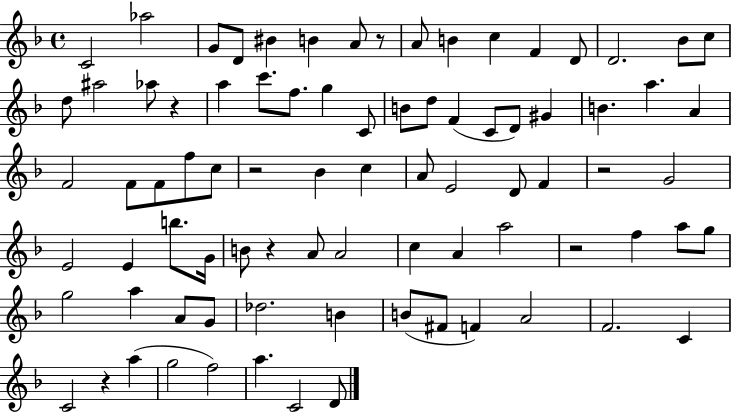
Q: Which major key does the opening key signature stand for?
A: F major